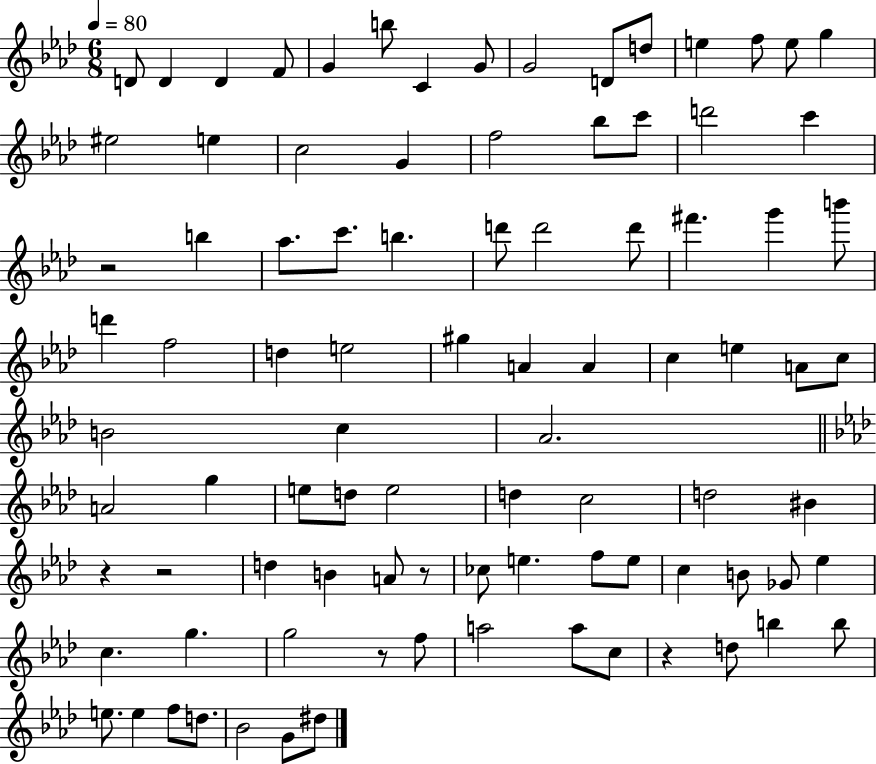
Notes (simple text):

D4/e D4/q D4/q F4/e G4/q B5/e C4/q G4/e G4/h D4/e D5/e E5/q F5/e E5/e G5/q E#5/h E5/q C5/h G4/q F5/h Bb5/e C6/e D6/h C6/q R/h B5/q Ab5/e. C6/e. B5/q. D6/e D6/h D6/e F#6/q. G6/q B6/e D6/q F5/h D5/q E5/h G#5/q A4/q A4/q C5/q E5/q A4/e C5/e B4/h C5/q Ab4/h. A4/h G5/q E5/e D5/e E5/h D5/q C5/h D5/h B#4/q R/q R/h D5/q B4/q A4/e R/e Cb5/e E5/q. F5/e E5/e C5/q B4/e Gb4/e Eb5/q C5/q. G5/q. G5/h R/e F5/e A5/h A5/e C5/e R/q D5/e B5/q B5/e E5/e. E5/q F5/e D5/e. Bb4/h G4/e D#5/e